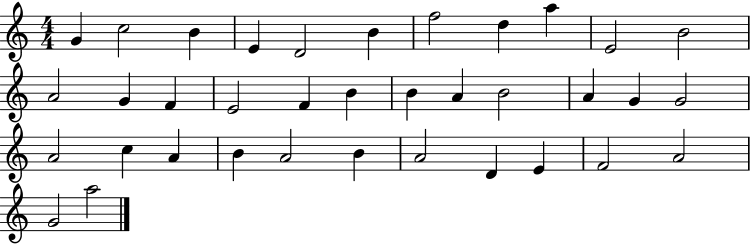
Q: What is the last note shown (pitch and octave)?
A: A5